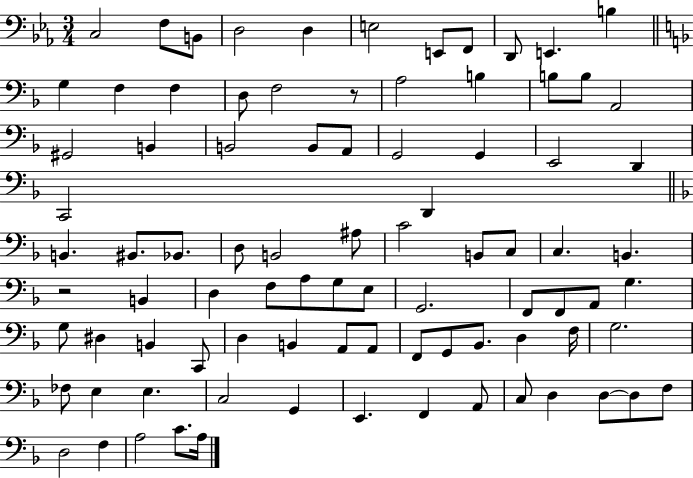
X:1
T:
M:3/4
L:1/8
K:Eb clef=bass
C,4 F, =B,, | D,4 D,2 | =E,4 =E,, F,, | D,, =E,,3 =B,2 ||
K:Dm clef=bass
G,2 F,2 F,2 | D, F,4 z | A,4 =B,2 | =B, =B, A,,4 |
^G,,4 =B,,2 | =B,,4 =B,, A,, | G,,4 G,,2 | E,,4 D,,2 |
C,,4 D,,2 ||
K:F clef=bass
=B,,3 ^B,,3/2 _B,,3/2 | D, =B,,4 ^A, | C4 =B,, C, | C,3 =B,,3 |
z4 =B,,2 | D,2 F, A, G, E, | G,,6 | F,, F,, A,, G,3 |
G, ^D,2 =B,,2 C,, | D,2 =B,,2 A,, A,, | F,, G,, B,,3/2 D,2 F,/2 | G,6 |
_F, E,2 E,3 | C,4 G,,2 | E,,3 F,,2 A,, | C, D,2 D,- D, F, |
D,4 F,2 | A,4 C3/2 A,/2 |]